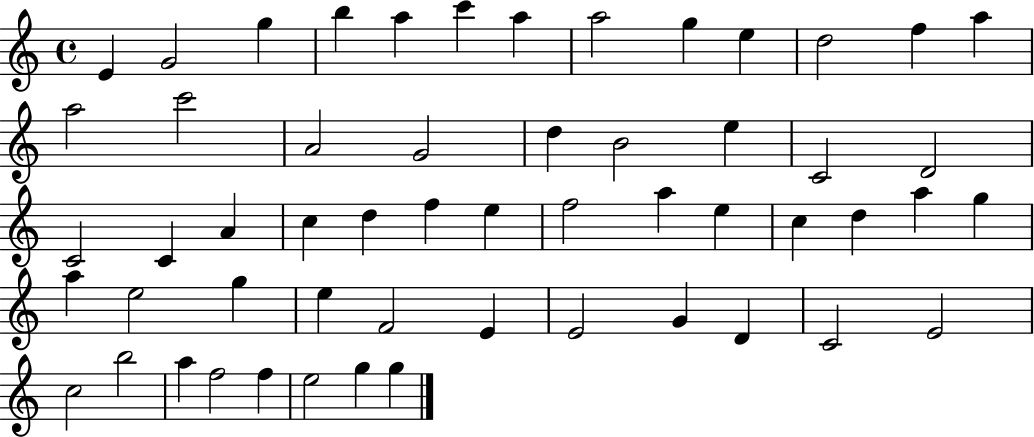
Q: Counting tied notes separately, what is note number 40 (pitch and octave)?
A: E5